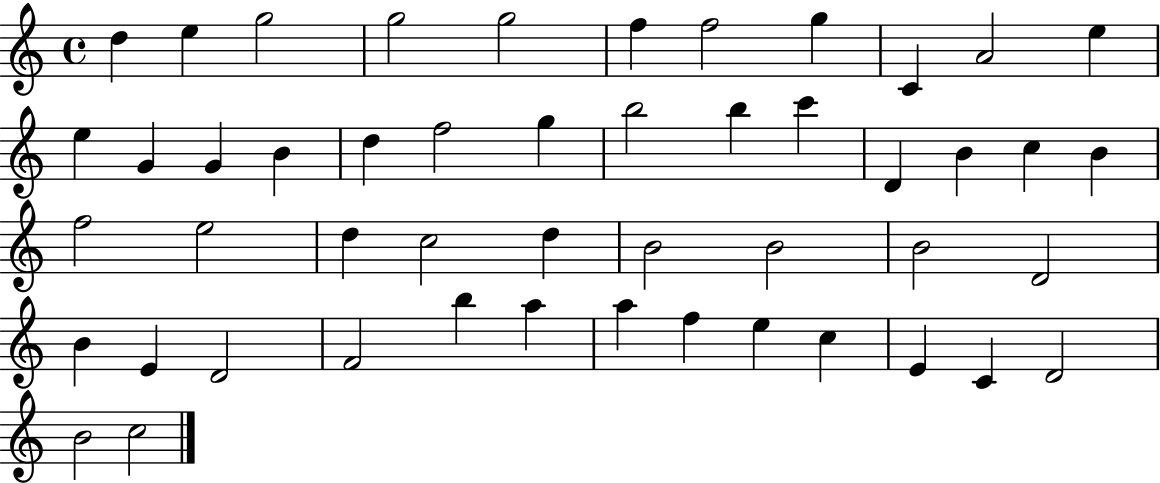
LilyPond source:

{
  \clef treble
  \time 4/4
  \defaultTimeSignature
  \key c \major
  d''4 e''4 g''2 | g''2 g''2 | f''4 f''2 g''4 | c'4 a'2 e''4 | \break e''4 g'4 g'4 b'4 | d''4 f''2 g''4 | b''2 b''4 c'''4 | d'4 b'4 c''4 b'4 | \break f''2 e''2 | d''4 c''2 d''4 | b'2 b'2 | b'2 d'2 | \break b'4 e'4 d'2 | f'2 b''4 a''4 | a''4 f''4 e''4 c''4 | e'4 c'4 d'2 | \break b'2 c''2 | \bar "|."
}